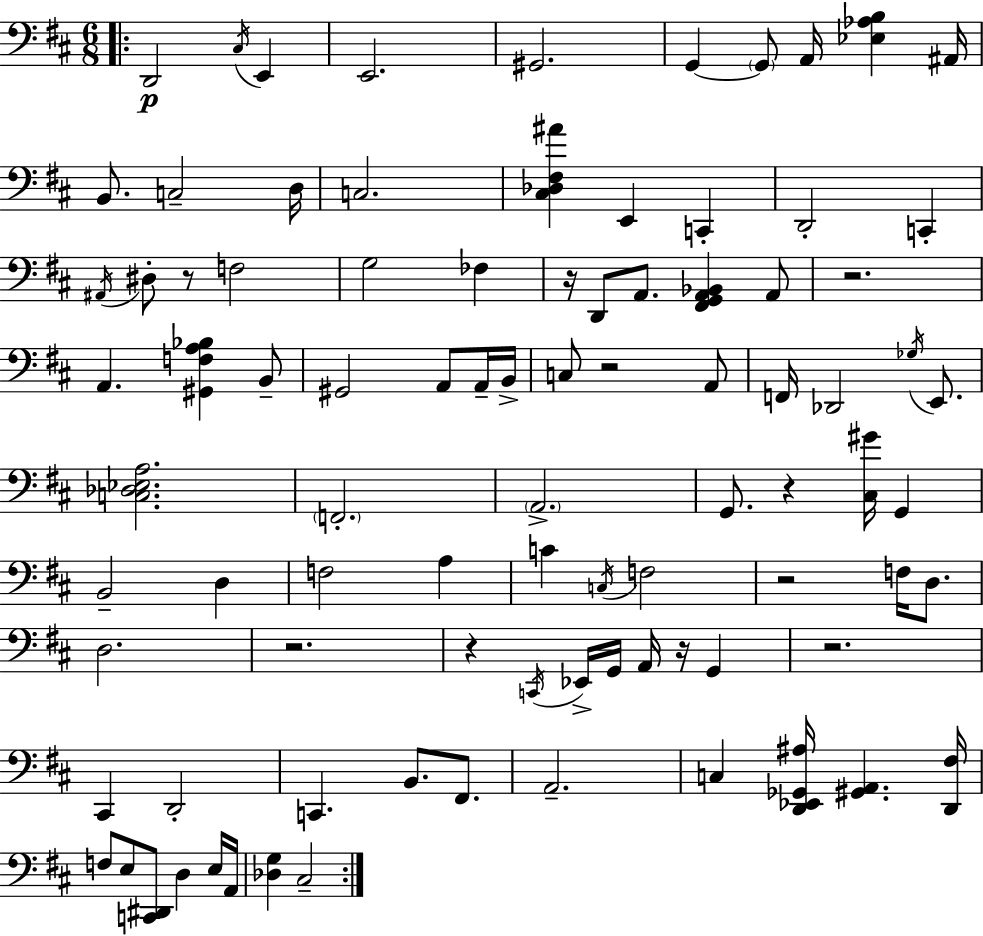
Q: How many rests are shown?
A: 10